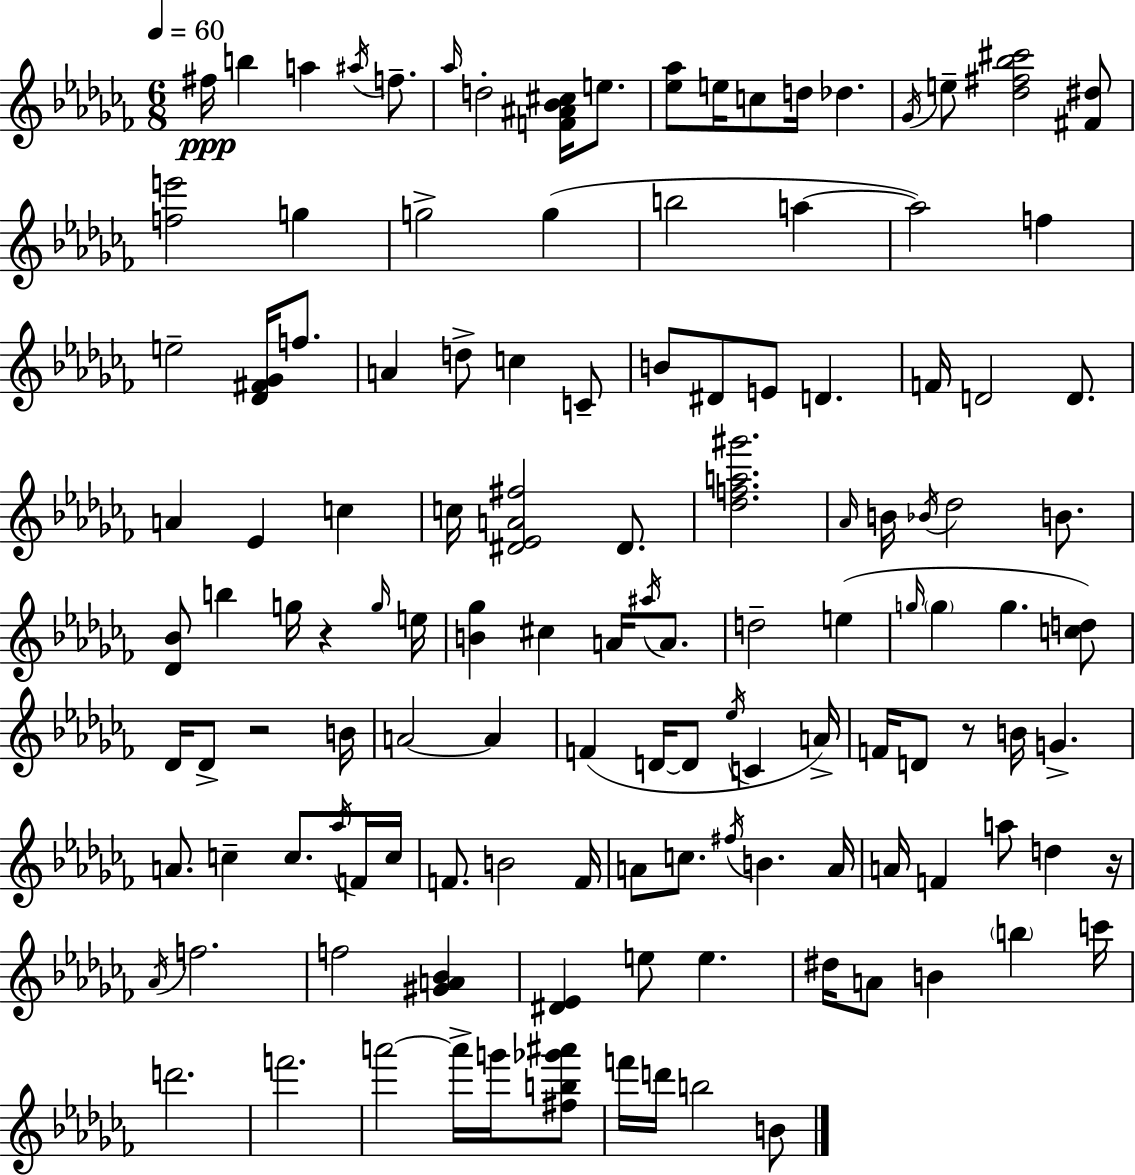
F#5/s B5/q A5/q {A#5/s} F5/e. {Ab5/s} D5/h [F4,A#4,Bb4,C#5]/s E5/e. [Eb5,Ab5]/e E5/s C5/e D5/s Db5/q. {Gb4/s} E5/e [Db5,F#5,Bb5,C#6]/h [F#4,D#5]/e [F5,E6]/h G5/q G5/h G5/q B5/h A5/q A5/h F5/q E5/h [Db4,F#4,Gb4]/s F5/e. A4/q D5/e C5/q C4/e B4/e D#4/e E4/e D4/q. F4/s D4/h D4/e. A4/q Eb4/q C5/q C5/s [D#4,Eb4,A4,F#5]/h D#4/e. [Db5,F5,A5,G#6]/h. {Ab4/s} B4/s {Bb4/s} Db5/h B4/e. [Db4,Bb4]/e B5/q G5/s R/q {G5/s} E5/s [B4,Gb5]/q C#5/q A4/s {A#5/s} A4/e. D5/h E5/q {G5/s} G5/q G5/q. [C5,D5]/e Db4/s Db4/e R/h B4/s A4/h A4/q F4/q D4/s D4/e {Eb5/s} C4/q A4/s F4/s D4/e R/e B4/s G4/q. A4/e. C5/q C5/e. {Ab5/s} F4/s C5/s F4/e. B4/h F4/s A4/e C5/e. {F#5/s} B4/q. A4/s A4/s F4/q A5/e D5/q R/s {Ab4/s} F5/h. F5/h [G#4,A4,Bb4]/q [D#4,Eb4]/q E5/e E5/q. D#5/s A4/e B4/q B5/q C6/s D6/h. F6/h. A6/h A6/s G6/s [F#5,B5,Gb6,A#6]/e F6/s D6/s B5/h B4/e